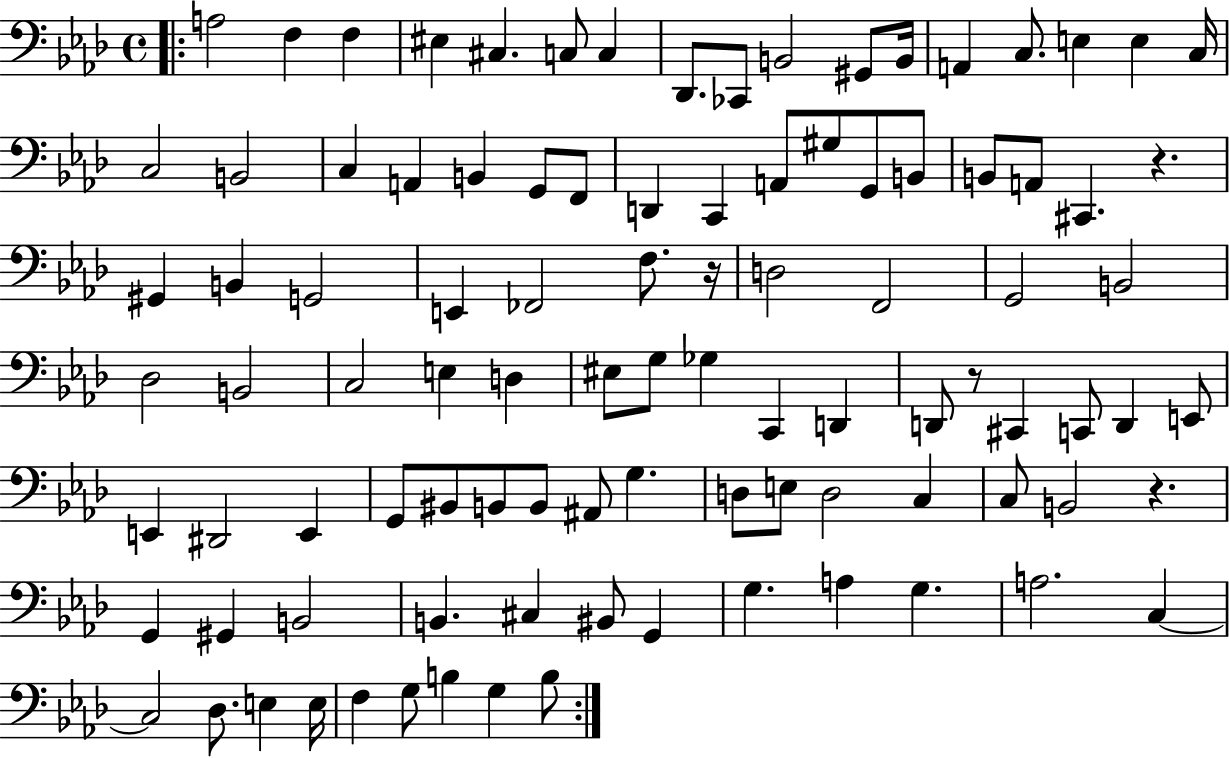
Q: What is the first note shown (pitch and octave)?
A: A3